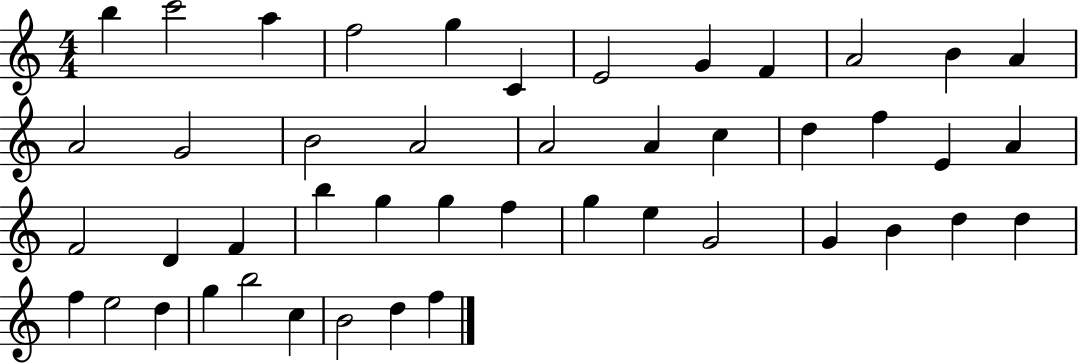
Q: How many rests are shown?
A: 0